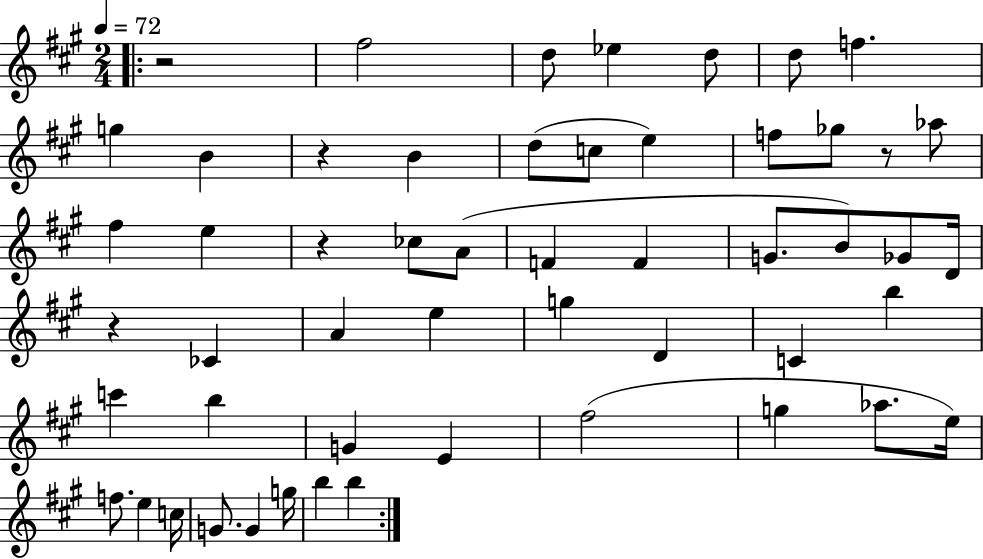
{
  \clef treble
  \numericTimeSignature
  \time 2/4
  \key a \major
  \tempo 4 = 72
  \repeat volta 2 { \bar ".|:" r2 | fis''2 | d''8 ees''4 d''8 | d''8 f''4. | \break g''4 b'4 | r4 b'4 | d''8( c''8 e''4) | f''8 ges''8 r8 aes''8 | \break fis''4 e''4 | r4 ces''8 a'8( | f'4 f'4 | g'8. b'8) ges'8 d'16 | \break r4 ces'4 | a'4 e''4 | g''4 d'4 | c'4 b''4 | \break c'''4 b''4 | g'4 e'4 | fis''2( | g''4 aes''8. e''16) | \break f''8. e''4 c''16 | g'8. g'4 g''16 | b''4 b''4 | }
}